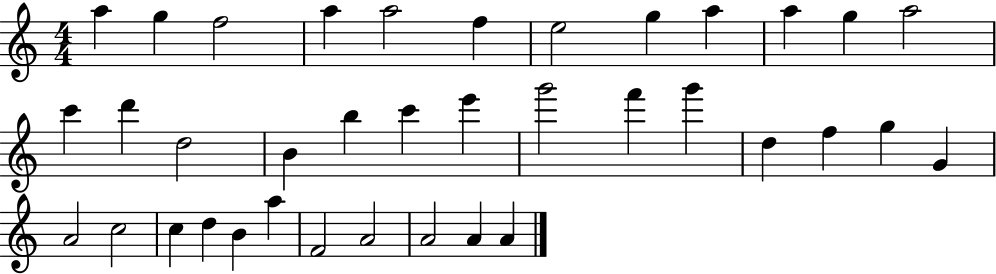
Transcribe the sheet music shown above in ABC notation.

X:1
T:
M:4/4
L:1/8
K:C
a2 g2 f4 | a2 a4 f2 | e4 g2 a2 | a2 g2 a4 |
c'2 d'2 d4 | B2 b2 c'2 e'2 | g'4 f'2 g'2 | d2 f2 g2 G2 |
A4 c4 | c2 d2 B2 a2 | F4 A4 | A4 A2 A2 |]